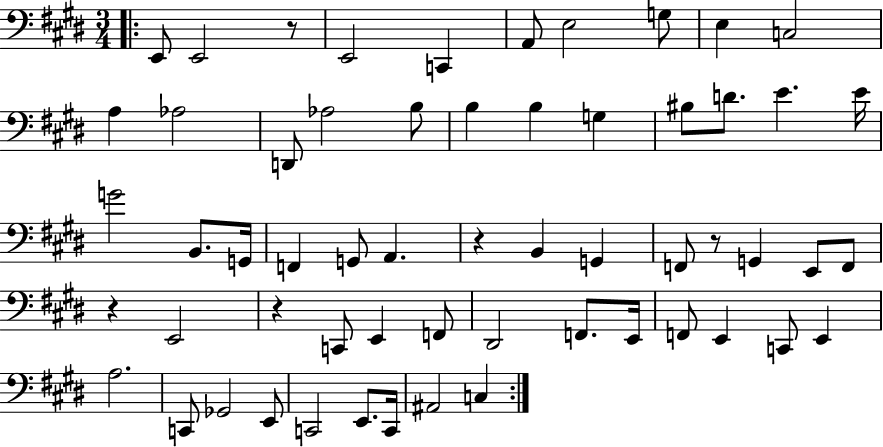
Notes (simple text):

E2/e E2/h R/e E2/h C2/q A2/e E3/h G3/e E3/q C3/h A3/q Ab3/h D2/e Ab3/h B3/e B3/q B3/q G3/q B#3/e D4/e. E4/q. E4/s G4/h B2/e. G2/s F2/q G2/e A2/q. R/q B2/q G2/q F2/e R/e G2/q E2/e F2/e R/q E2/h R/q C2/e E2/q F2/e D#2/h F2/e. E2/s F2/e E2/q C2/e E2/q A3/h. C2/e Gb2/h E2/e C2/h E2/e. C2/s A#2/h C3/q